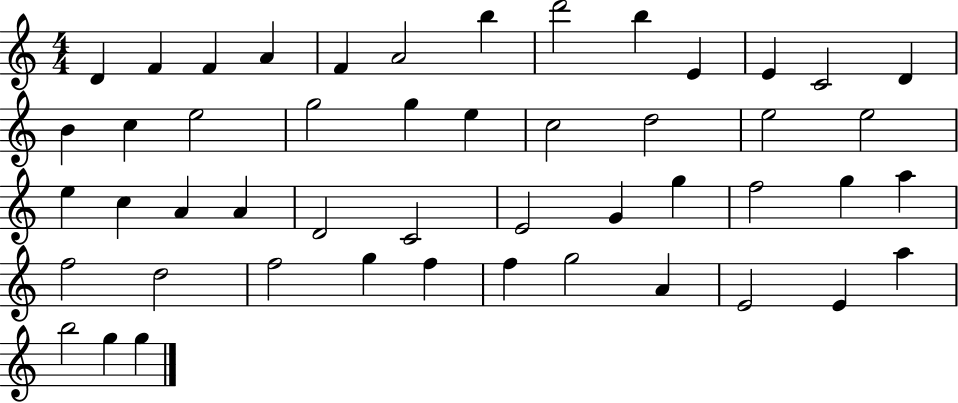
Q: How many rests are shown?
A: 0